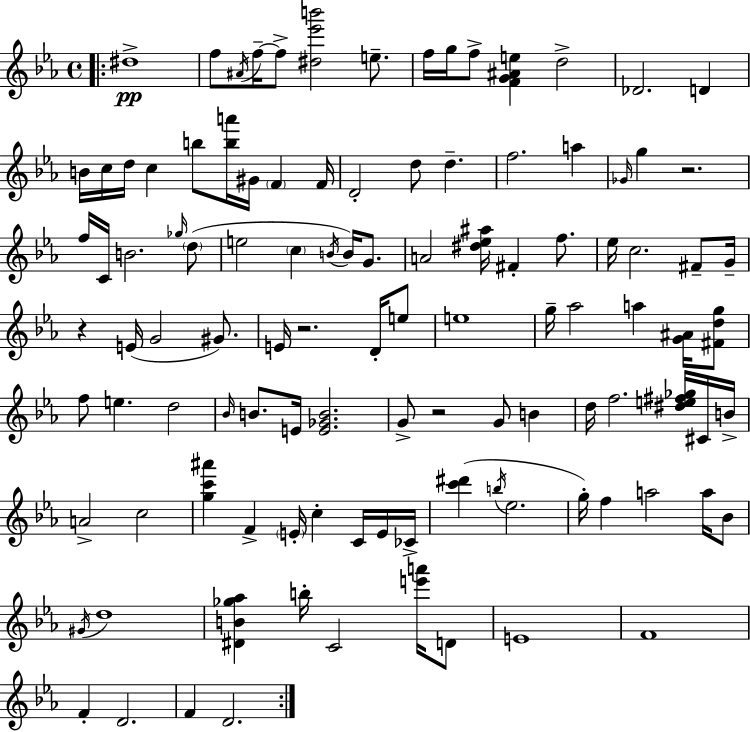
{
  \clef treble
  \time 4/4
  \defaultTimeSignature
  \key ees \major
  \repeat volta 2 { \bar ".|:" dis''1->\pp | f''8 \acciaccatura { ais'16 } f''16--~ f''8-> <dis'' ees''' b'''>2 e''8.-- | f''16 g''16 f''8-> <f' g' ais' e''>4 d''2-> | des'2. d'4 | \break b'16 c''16 d''16 c''4 b''8 <b'' a'''>16 gis'16 \parenthesize f'4 f'16 | d'2-. d''8 d''4.-- | f''2. a''4 | \grace { ges'16 } g''4 r2. | \break f''16 c'16 b'2. \grace { ges''16 }( \parenthesize d''8 | e''2 \parenthesize c''4 \acciaccatura { b'16 }) b'16 g'8. | a'2 <dis'' ees'' ais''>16 fis'4-. f''8. | ees''16 c''2. fis'8-- g'16-- | \break r4 e'16( g'2 gis'8.) | e'16 r2. d'16-. e''8 | e''1 | g''16-- aes''2 a''4 <g' ais'>16 <fis' d'' g''>8 | \break f''8 e''4. d''2 | \grace { bes'16 } b'8. e'16 <e' ges' b'>2. | g'8-> r2 g'8 b'4 | d''16 f''2. <dis'' e'' fis'' ges''>16 cis'16 b'16-> | \break a'2-> c''2 | <g'' c''' ais'''>4 f'4-> \parenthesize e'16-. c''4-. c'16 e'16 ces'16-> | <c''' dis'''>4( \acciaccatura { b''16 } ees''2. | g''16-.) f''4 a''2 a''16 bes'8 | \break \acciaccatura { gis'16 } d''1 | <dis' b' ges'' aes''>4 b''16-. c'2 <e''' a'''>16 d'8 | e'1 | f'1 | \break f'4-. d'2. | f'4 d'2. | }
}